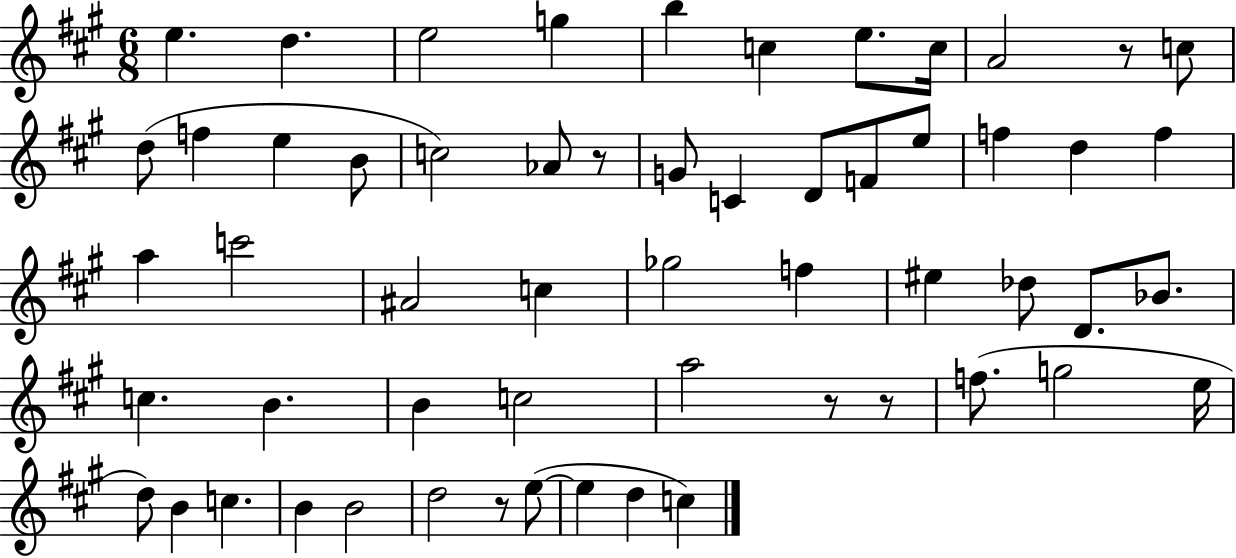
{
  \clef treble
  \numericTimeSignature
  \time 6/8
  \key a \major
  e''4. d''4. | e''2 g''4 | b''4 c''4 e''8. c''16 | a'2 r8 c''8 | \break d''8( f''4 e''4 b'8 | c''2) aes'8 r8 | g'8 c'4 d'8 f'8 e''8 | f''4 d''4 f''4 | \break a''4 c'''2 | ais'2 c''4 | ges''2 f''4 | eis''4 des''8 d'8. bes'8. | \break c''4. b'4. | b'4 c''2 | a''2 r8 r8 | f''8.( g''2 e''16 | \break d''8) b'4 c''4. | b'4 b'2 | d''2 r8 e''8~( | e''4 d''4 c''4) | \break \bar "|."
}